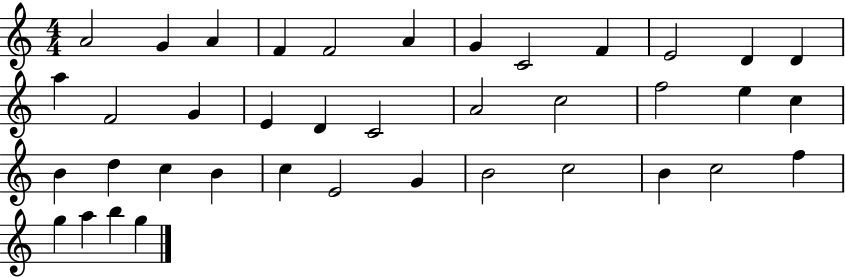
A4/h G4/q A4/q F4/q F4/h A4/q G4/q C4/h F4/q E4/h D4/q D4/q A5/q F4/h G4/q E4/q D4/q C4/h A4/h C5/h F5/h E5/q C5/q B4/q D5/q C5/q B4/q C5/q E4/h G4/q B4/h C5/h B4/q C5/h F5/q G5/q A5/q B5/q G5/q